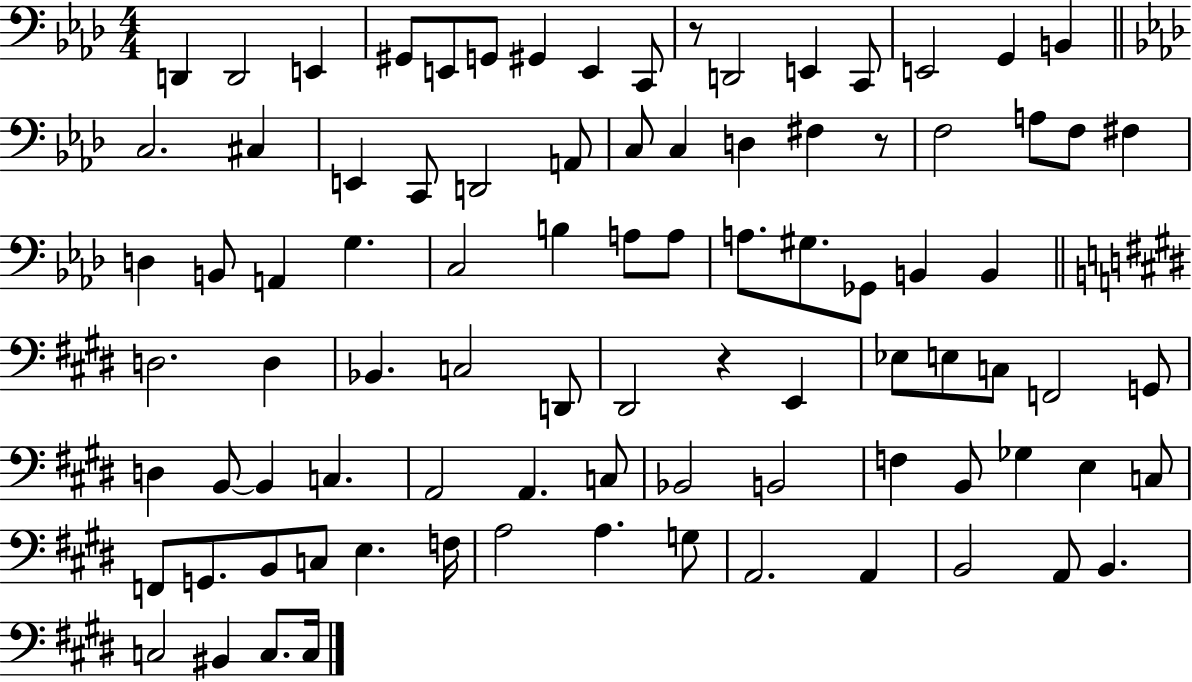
{
  \clef bass
  \numericTimeSignature
  \time 4/4
  \key aes \major
  d,4 d,2 e,4 | gis,8 e,8 g,8 gis,4 e,4 c,8 | r8 d,2 e,4 c,8 | e,2 g,4 b,4 | \break \bar "||" \break \key aes \major c2. cis4 | e,4 c,8 d,2 a,8 | c8 c4 d4 fis4 r8 | f2 a8 f8 fis4 | \break d4 b,8 a,4 g4. | c2 b4 a8 a8 | a8. gis8. ges,8 b,4 b,4 | \bar "||" \break \key e \major d2. d4 | bes,4. c2 d,8 | dis,2 r4 e,4 | ees8 e8 c8 f,2 g,8 | \break d4 b,8~ b,4 c4. | a,2 a,4. c8 | bes,2 b,2 | f4 b,8 ges4 e4 c8 | \break f,8 g,8. b,8 c8 e4. f16 | a2 a4. g8 | a,2. a,4 | b,2 a,8 b,4. | \break c2 bis,4 c8. c16 | \bar "|."
}